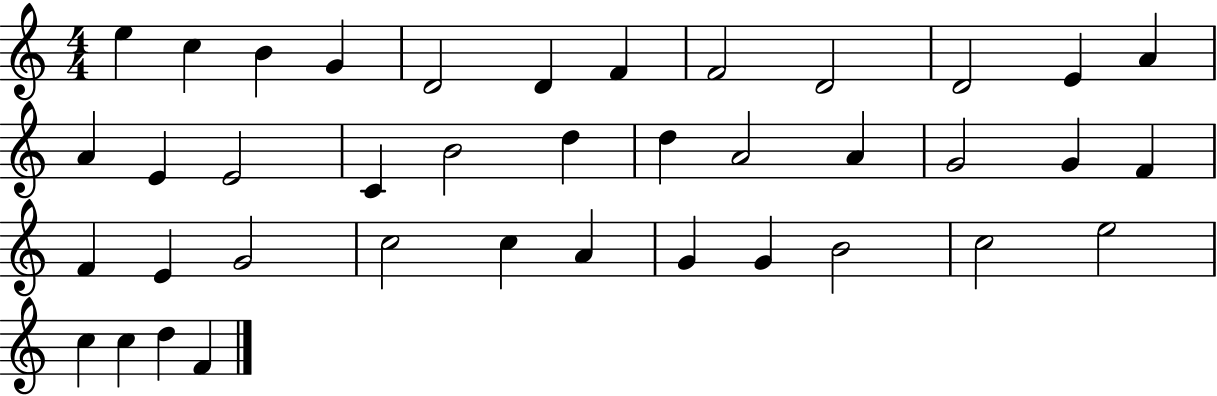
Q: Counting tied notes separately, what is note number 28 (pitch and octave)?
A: C5